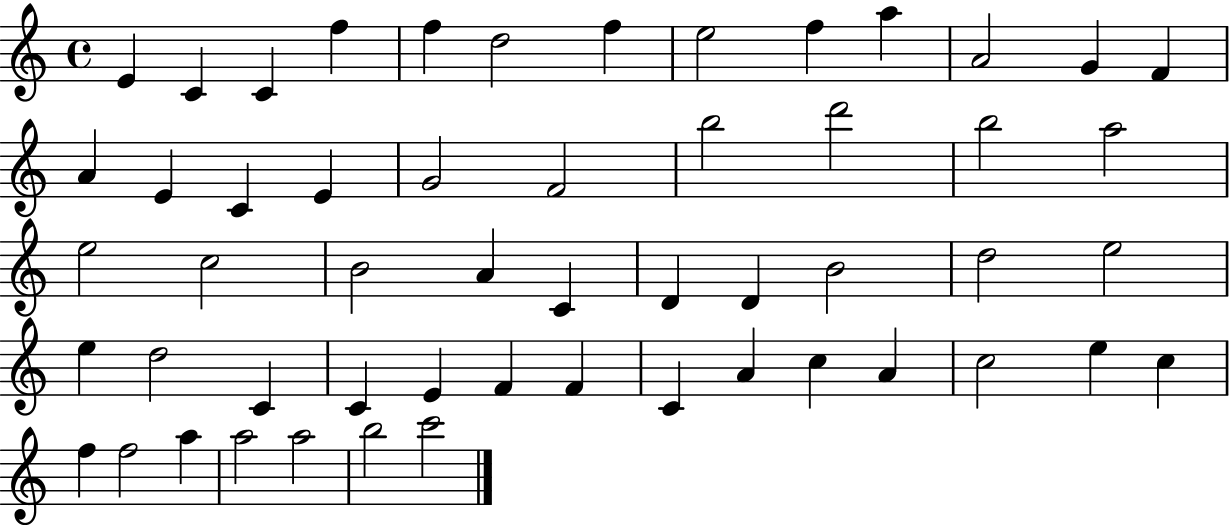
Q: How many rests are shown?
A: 0